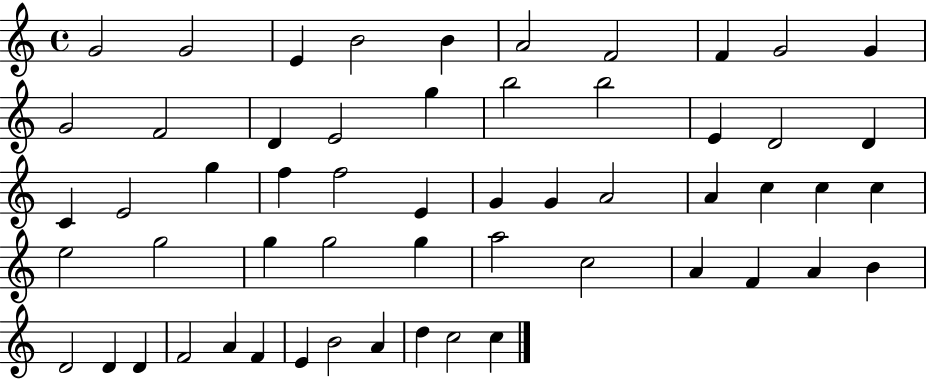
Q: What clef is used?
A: treble